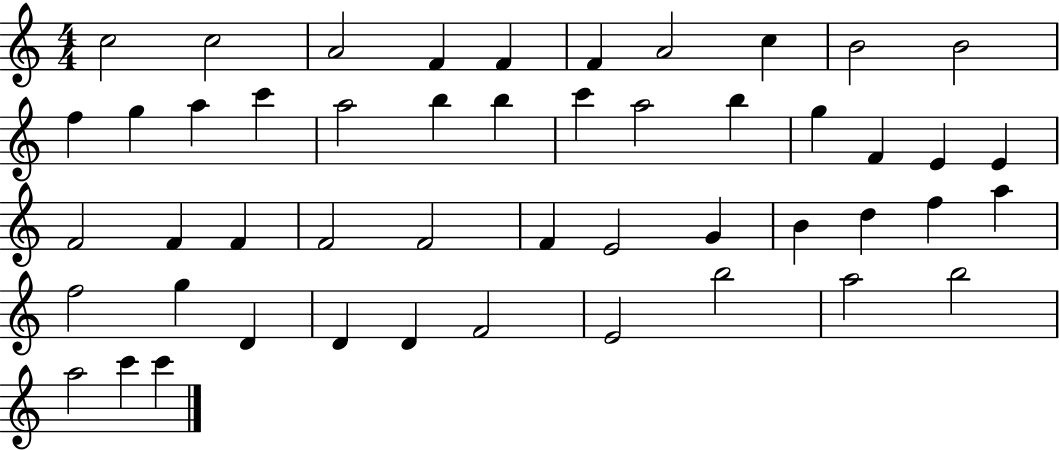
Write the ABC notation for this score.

X:1
T:
M:4/4
L:1/8
K:C
c4 c4 | A4 F2 F2 | F2 A4 c2 | B4 B4 |
f2 g2 a2 c'2 | a4 b2 b2 | c'2 a4 b2 | g2 F2 E2 E2 |
F4 F2 F2 | F4 F4 | F2 E4 G2 | B2 d2 f2 a2 |
f4 g2 D2 | D2 D2 F4 | E4 b4 | a4 b4 |
a4 c'2 c'2 |]